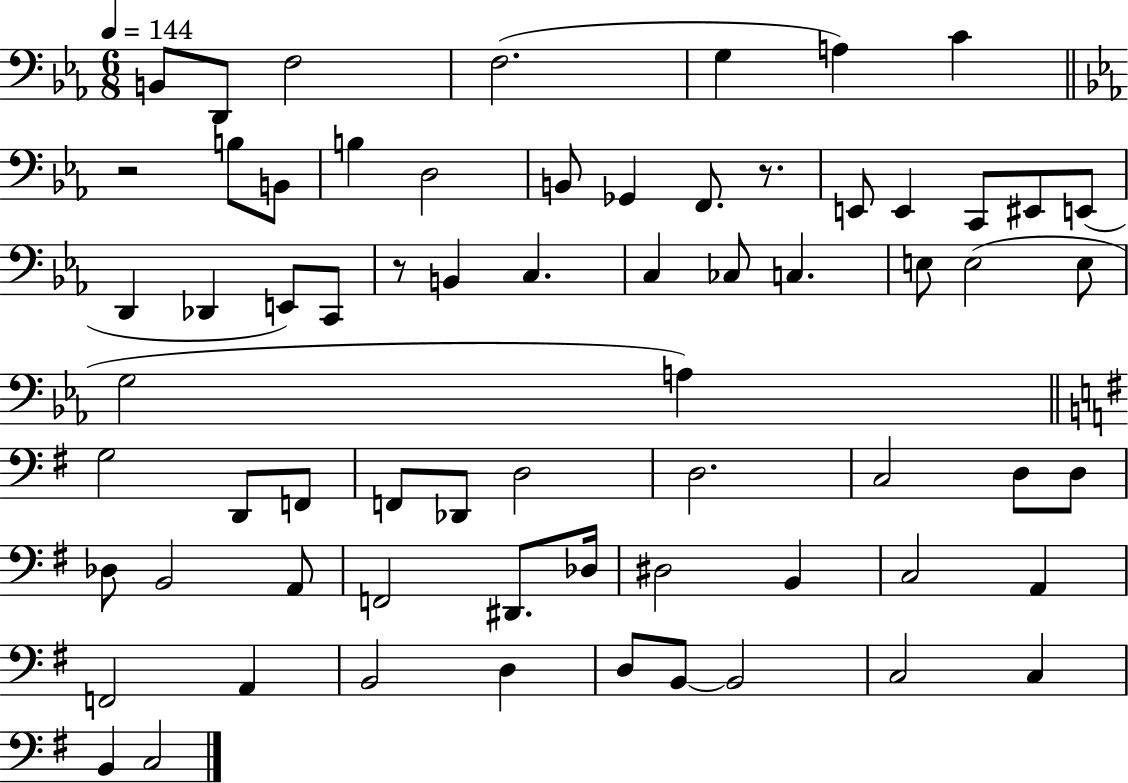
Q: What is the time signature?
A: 6/8